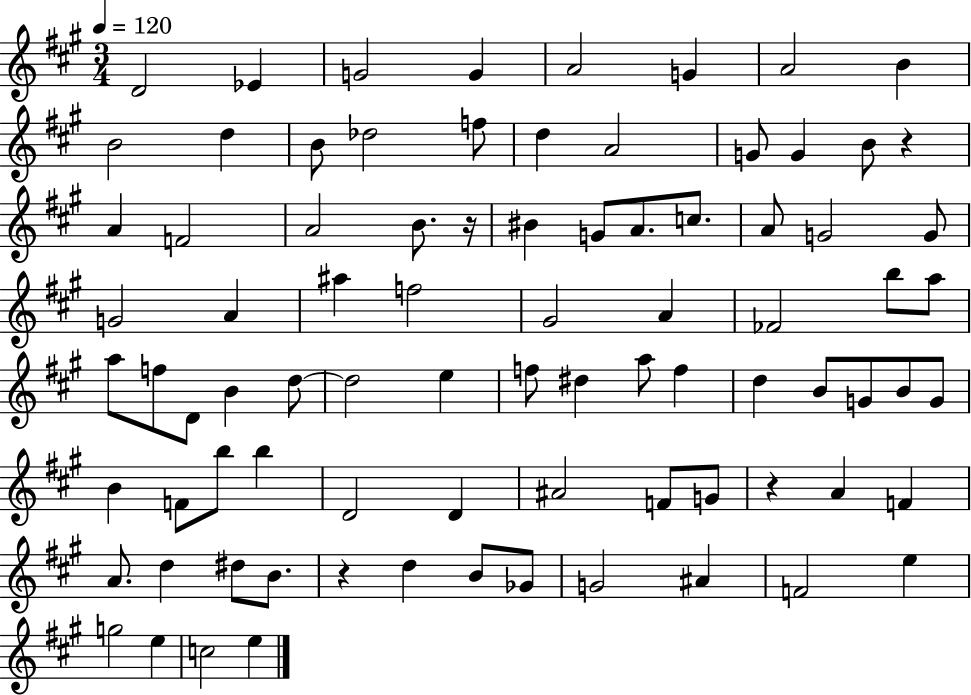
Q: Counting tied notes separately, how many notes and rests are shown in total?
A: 84